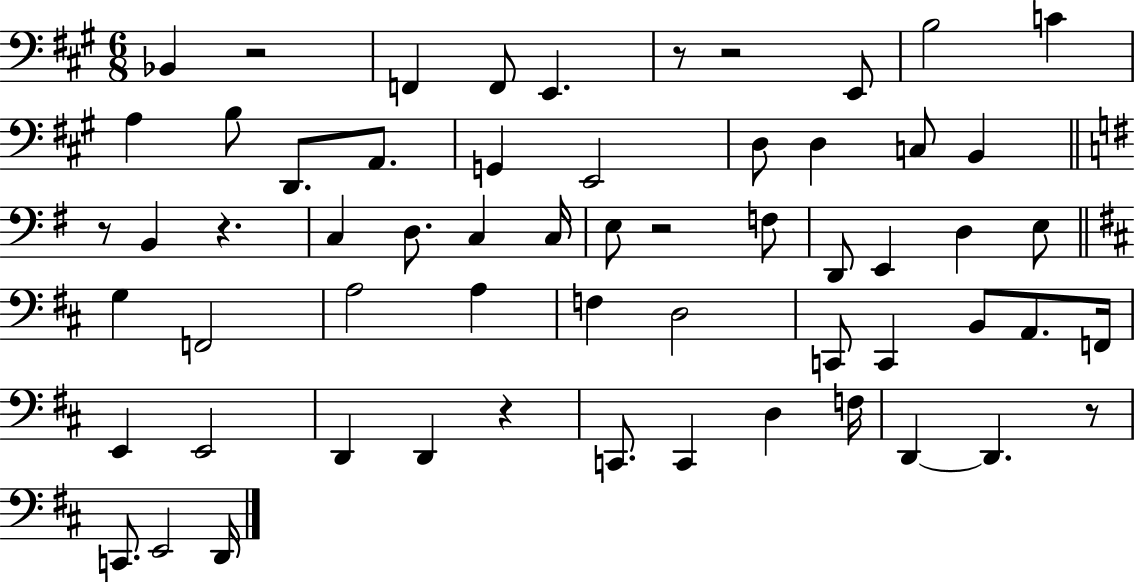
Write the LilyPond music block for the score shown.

{
  \clef bass
  \numericTimeSignature
  \time 6/8
  \key a \major
  bes,4 r2 | f,4 f,8 e,4. | r8 r2 e,8 | b2 c'4 | \break a4 b8 d,8. a,8. | g,4 e,2 | d8 d4 c8 b,4 | \bar "||" \break \key g \major r8 b,4 r4. | c4 d8. c4 c16 | e8 r2 f8 | d,8 e,4 d4 e8 | \break \bar "||" \break \key d \major g4 f,2 | a2 a4 | f4 d2 | c,8 c,4 b,8 a,8. f,16 | \break e,4 e,2 | d,4 d,4 r4 | c,8. c,4 d4 f16 | d,4~ d,4. r8 | \break c,8. e,2 d,16 | \bar "|."
}